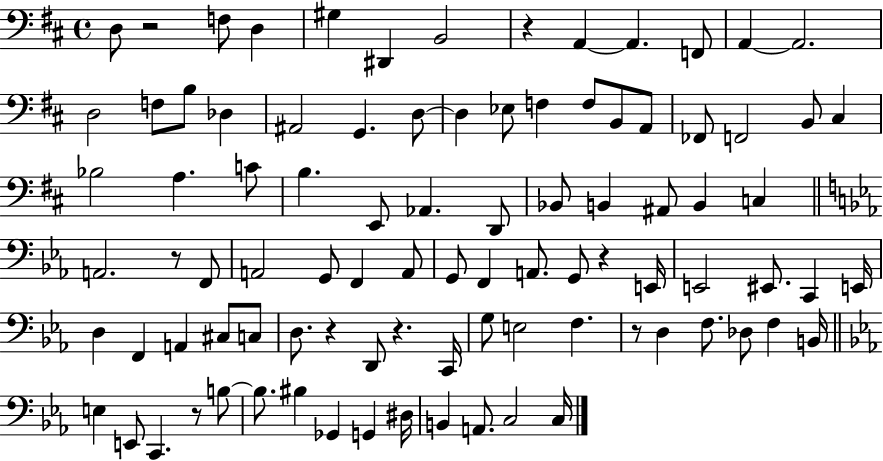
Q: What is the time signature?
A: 4/4